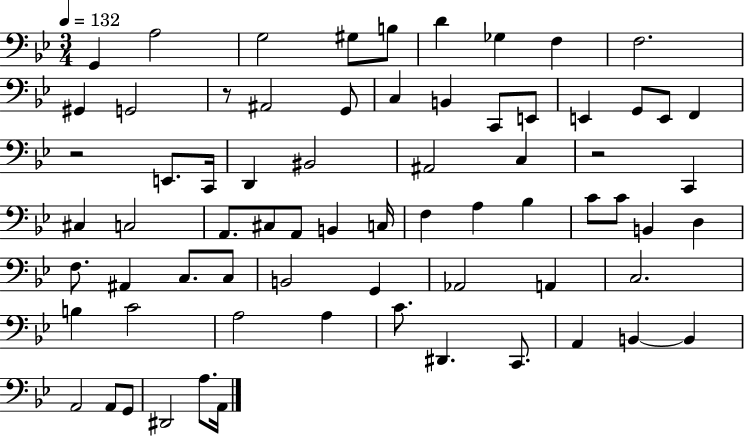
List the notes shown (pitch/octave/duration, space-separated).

G2/q A3/h G3/h G#3/e B3/e D4/q Gb3/q F3/q F3/h. G#2/q G2/h R/e A#2/h G2/e C3/q B2/q C2/e E2/e E2/q G2/e E2/e F2/q R/h E2/e. C2/s D2/q B#2/h A#2/h C3/q R/h C2/q C#3/q C3/h A2/e. C#3/e A2/e B2/q C3/s F3/q A3/q Bb3/q C4/e C4/e B2/q D3/q F3/e. A#2/q C3/e. C3/e B2/h G2/q Ab2/h A2/q C3/h. B3/q C4/h A3/h A3/q C4/e. D#2/q. C2/e. A2/q B2/q B2/q A2/h A2/e G2/e D#2/h A3/e. A2/s